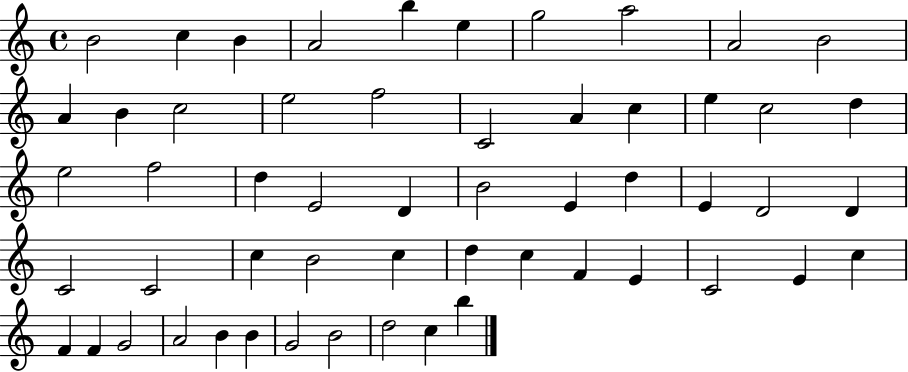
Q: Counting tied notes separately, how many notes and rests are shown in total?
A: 55